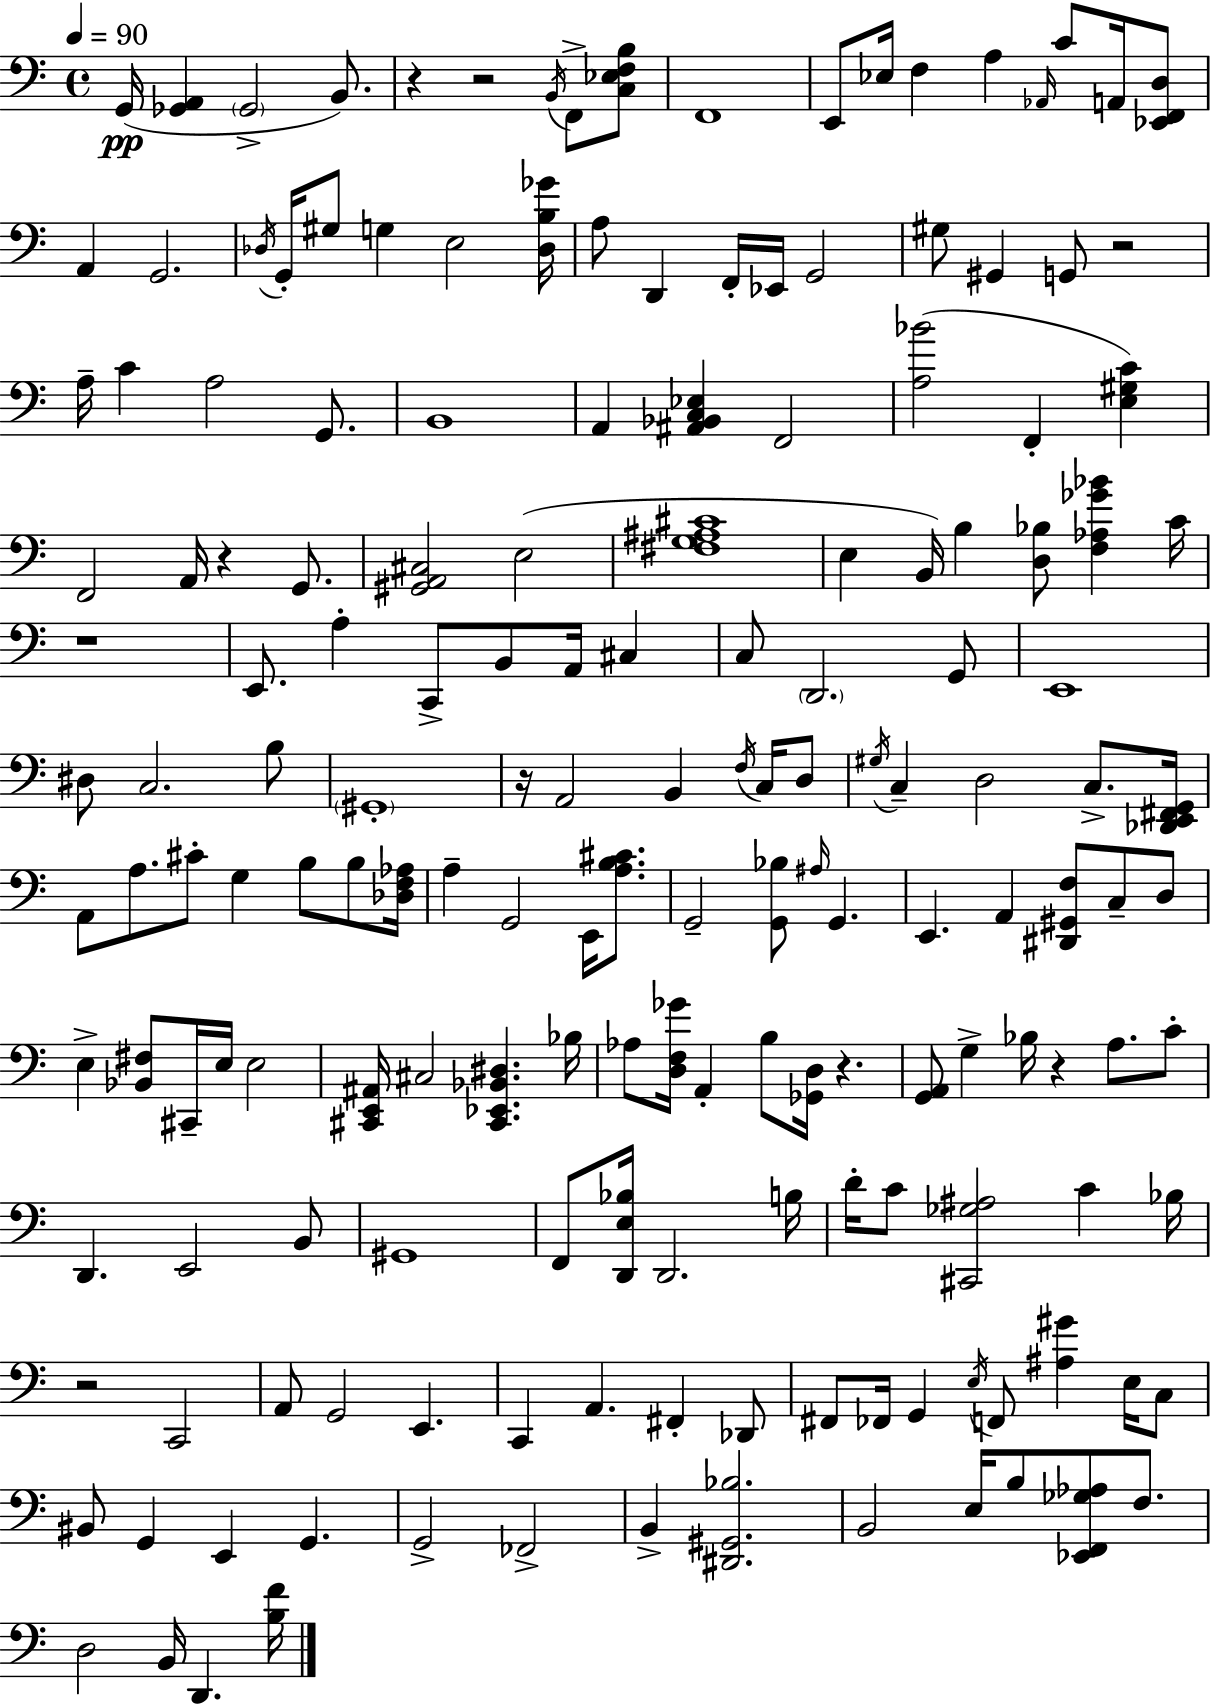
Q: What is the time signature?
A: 4/4